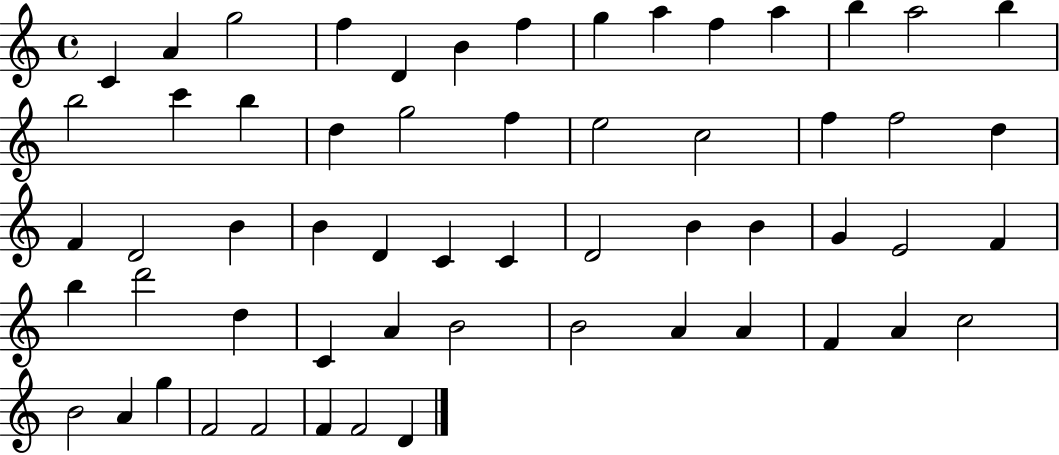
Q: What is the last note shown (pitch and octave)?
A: D4